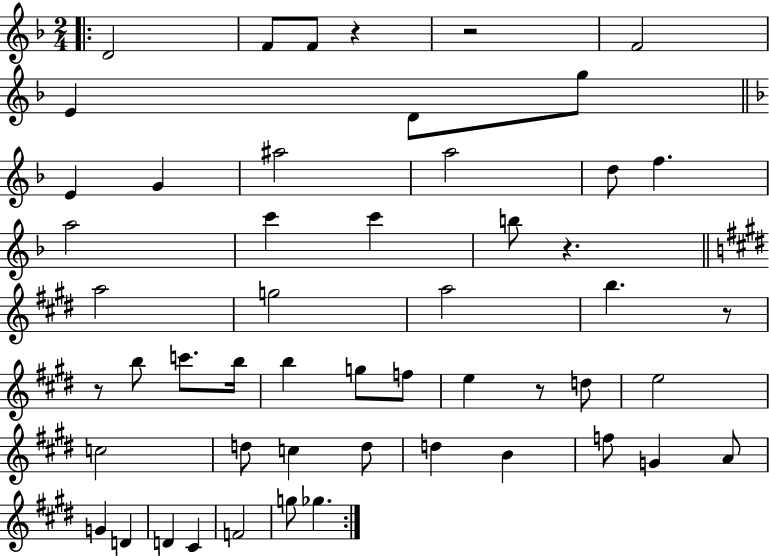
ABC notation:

X:1
T:
M:2/4
L:1/8
K:F
|: D4 | F F z2 | z4 | F4 |
E2 D g ||
K:Dm
E2 G2 | ^a4 | a4 | d f3 |
a4 | c'2 c'2 | =b z3 ||
K:E
a4 | =g4 | a4 | b3 z |
z b =c'3/2 b/2 | b2 =g =f | e2 z =d | e4 |
=c4 | =d =c2 =d | =d2 B2 | =f =G2 A |
=G2 =D2 | =D2 C2 | =F4 | =g _g3 :|